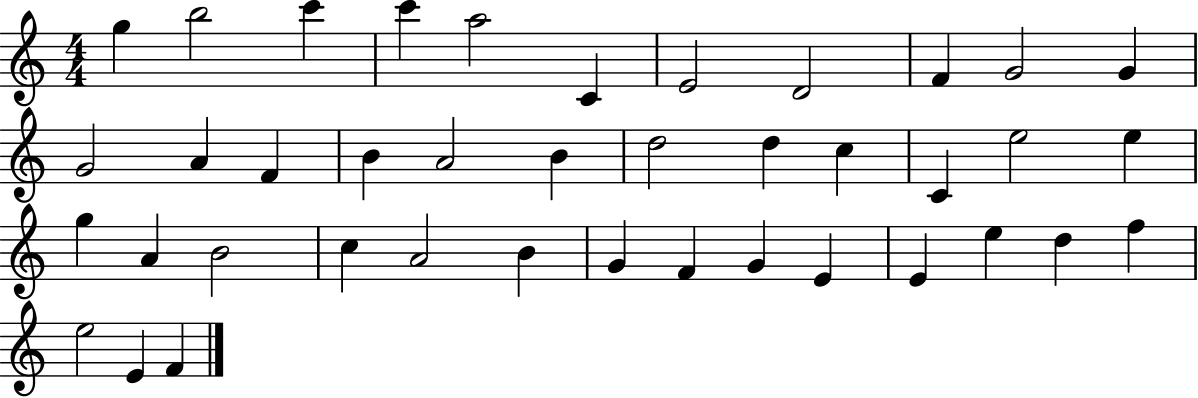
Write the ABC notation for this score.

X:1
T:
M:4/4
L:1/8
K:C
g2 b4 c'2 | c'2 a4 C2 | E4 D4 | F2 G4 G2 |
G4 A2 F2 | B2 A4 B2 | d4 d2 c2 | C2 e4 e2 |
g2 A2 B4 | c2 A4 B2 | G2 F2 G2 E2 | E2 e2 d2 f2 |
e4 E2 F2 |]